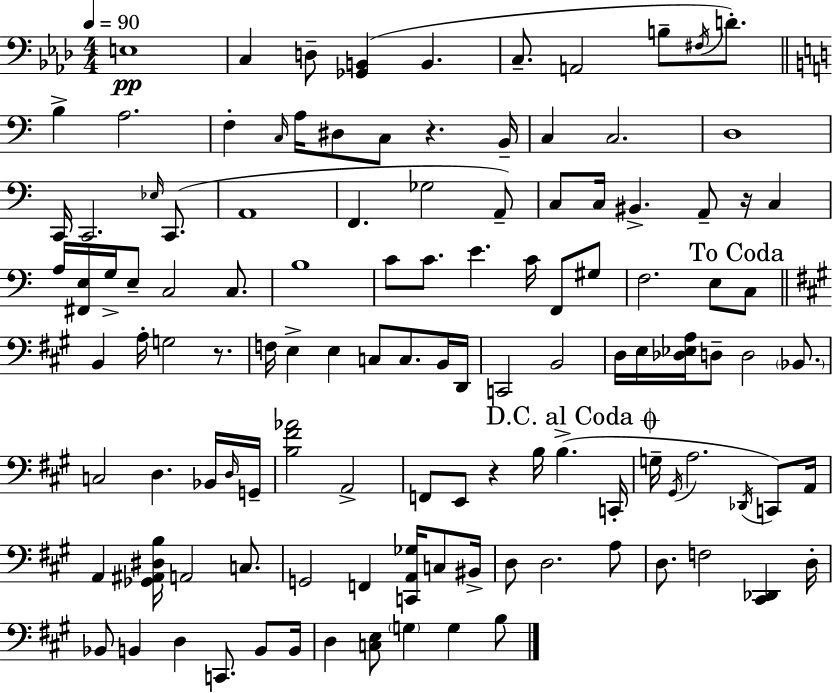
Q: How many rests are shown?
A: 4